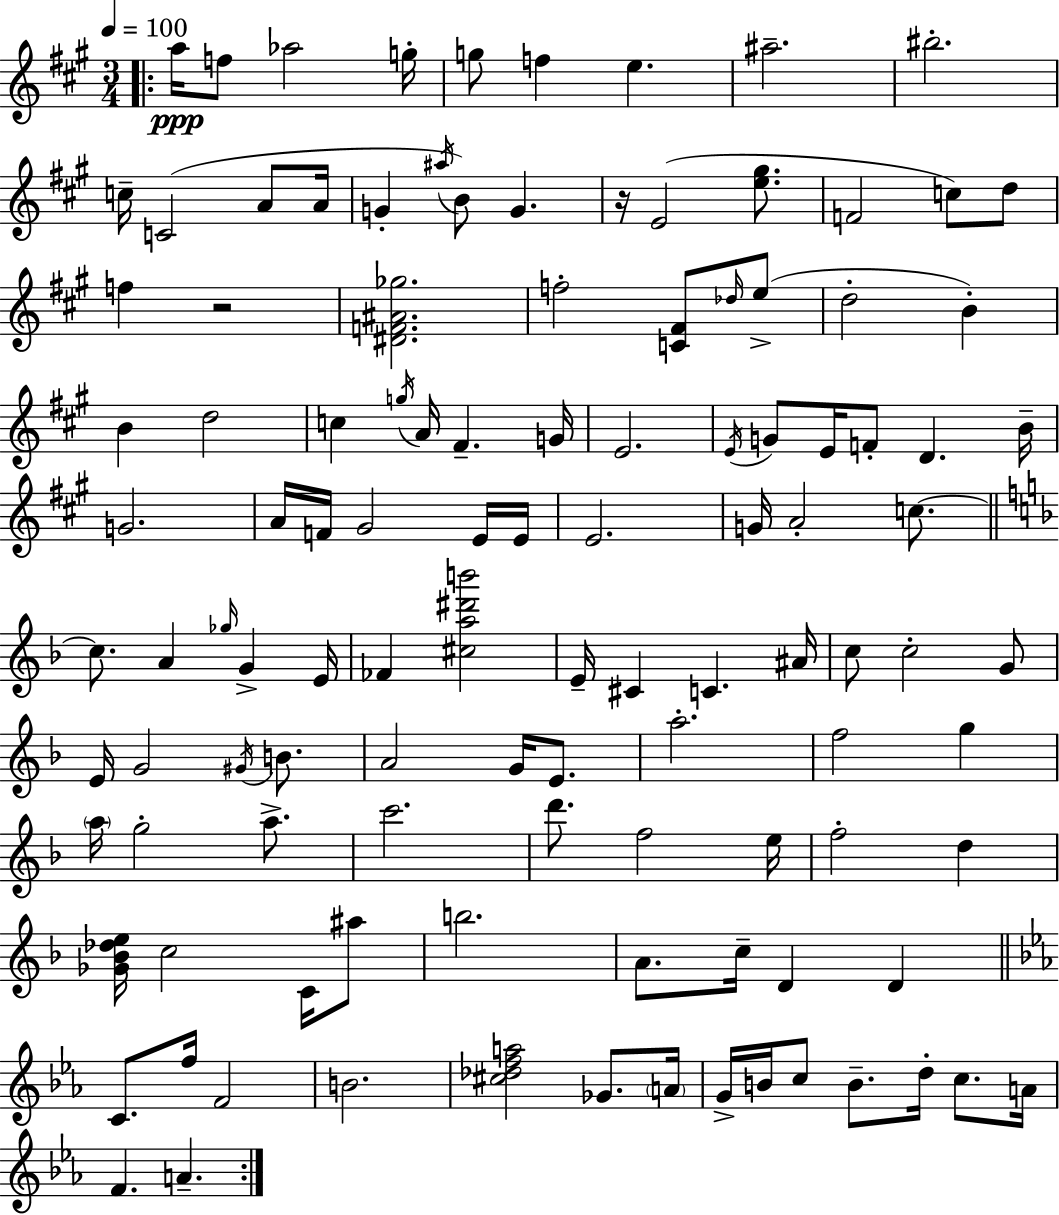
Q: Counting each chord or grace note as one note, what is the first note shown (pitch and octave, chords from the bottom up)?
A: A5